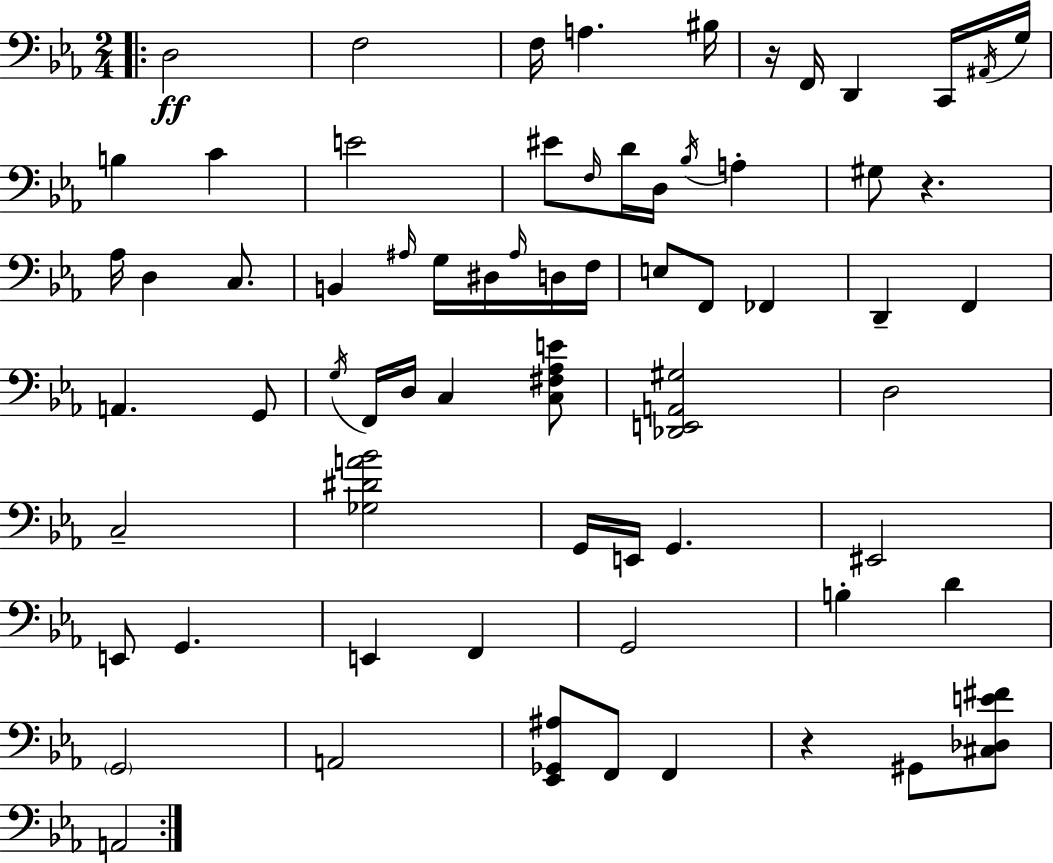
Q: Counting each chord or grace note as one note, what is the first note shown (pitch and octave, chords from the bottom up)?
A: D3